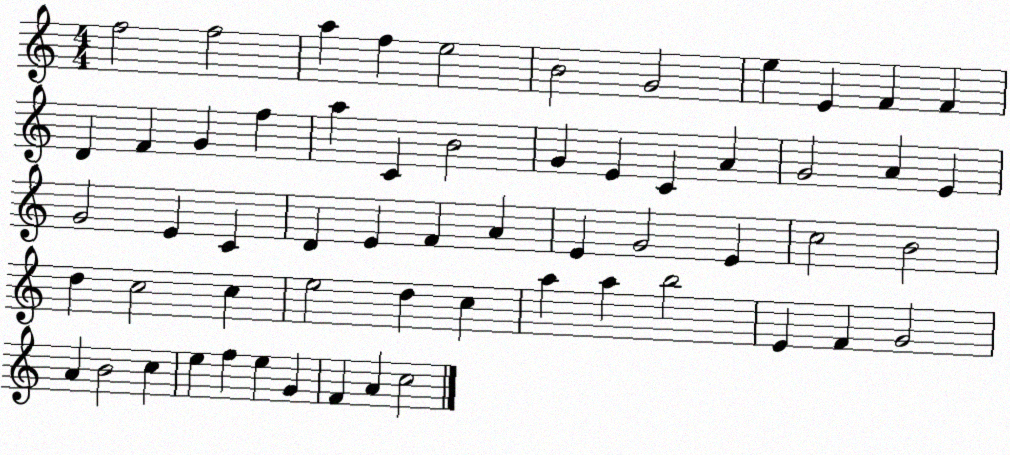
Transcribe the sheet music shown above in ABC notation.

X:1
T:
M:4/4
L:1/8
K:C
f4 f4 | a2 f2 e4 | B4 G4 | e2 E2 F2 F2 |
D2 F2 G2 f2 | a2 C2 B4 | G2 E2 C2 A2 | G4 A2 E2 |
G4 E2 C2 | D2 E2 F2 A2 | E2 G4 E2 | c4 B4 |
d2 c4 c2 | e4 d2 c2 | a2 a2 b4 | E2 F2 G4 |
A2 B4 c2 | e2 f2 e2 G2 | F2 A2 c4 |]